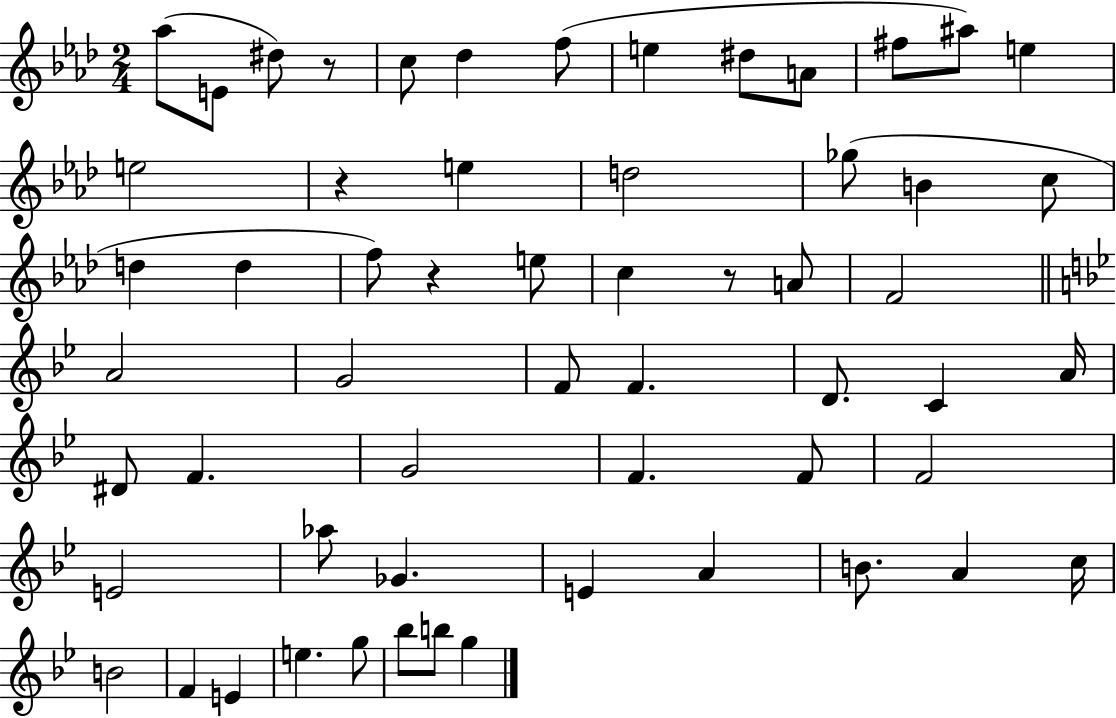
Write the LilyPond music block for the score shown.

{
  \clef treble
  \numericTimeSignature
  \time 2/4
  \key aes \major
  aes''8( e'8 dis''8) r8 | c''8 des''4 f''8( | e''4 dis''8 a'8 | fis''8 ais''8) e''4 | \break e''2 | r4 e''4 | d''2 | ges''8( b'4 c''8 | \break d''4 d''4 | f''8) r4 e''8 | c''4 r8 a'8 | f'2 | \break \bar "||" \break \key bes \major a'2 | g'2 | f'8 f'4. | d'8. c'4 a'16 | \break dis'8 f'4. | g'2 | f'4. f'8 | f'2 | \break e'2 | aes''8 ges'4. | e'4 a'4 | b'8. a'4 c''16 | \break b'2 | f'4 e'4 | e''4. g''8 | bes''8 b''8 g''4 | \break \bar "|."
}